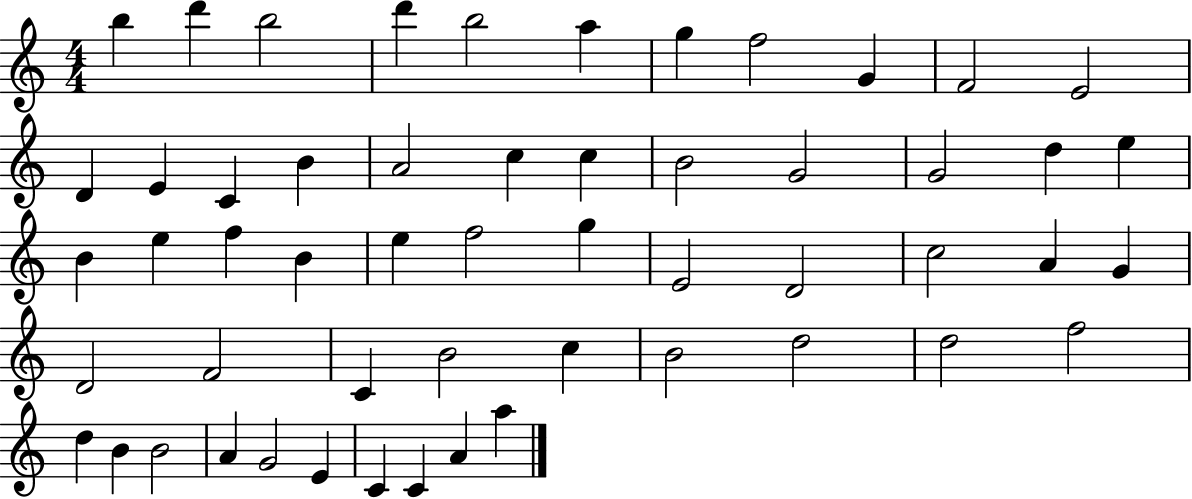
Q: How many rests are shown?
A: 0